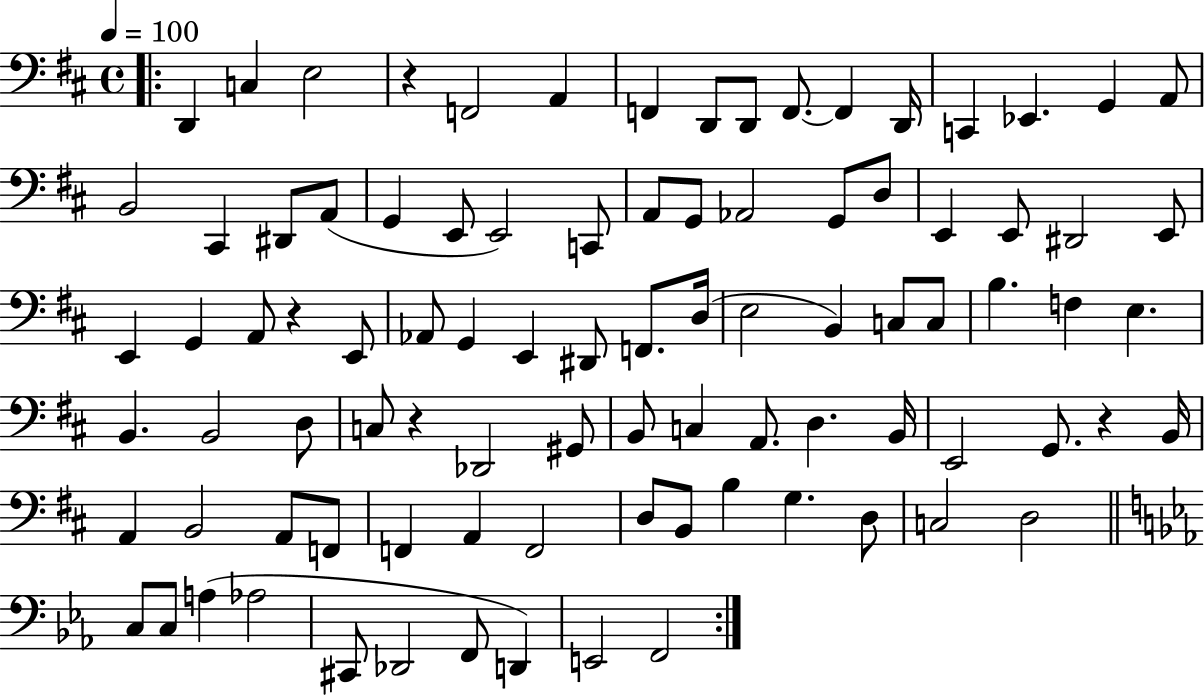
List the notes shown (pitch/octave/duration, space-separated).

D2/q C3/q E3/h R/q F2/h A2/q F2/q D2/e D2/e F2/e. F2/q D2/s C2/q Eb2/q. G2/q A2/e B2/h C#2/q D#2/e A2/e G2/q E2/e E2/h C2/e A2/e G2/e Ab2/h G2/e D3/e E2/q E2/e D#2/h E2/e E2/q G2/q A2/e R/q E2/e Ab2/e G2/q E2/q D#2/e F2/e. D3/s E3/h B2/q C3/e C3/e B3/q. F3/q E3/q. B2/q. B2/h D3/e C3/e R/q Db2/h G#2/e B2/e C3/q A2/e. D3/q. B2/s E2/h G2/e. R/q B2/s A2/q B2/h A2/e F2/e F2/q A2/q F2/h D3/e B2/e B3/q G3/q. D3/e C3/h D3/h C3/e C3/e A3/q Ab3/h C#2/e Db2/h F2/e D2/q E2/h F2/h